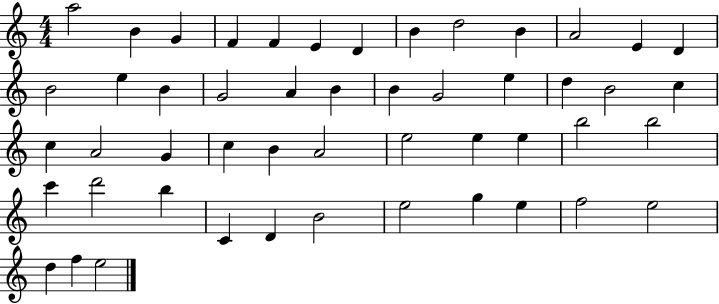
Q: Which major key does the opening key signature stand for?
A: C major